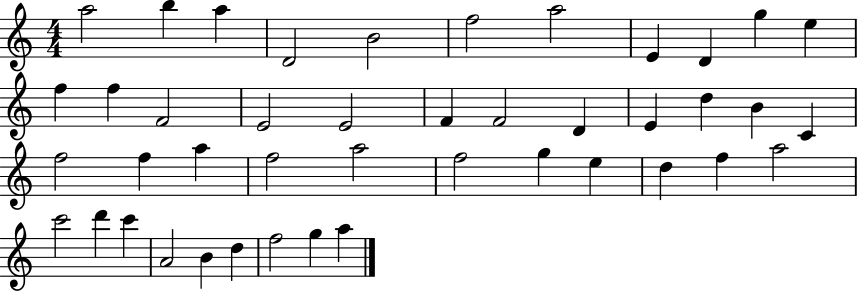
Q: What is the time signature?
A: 4/4